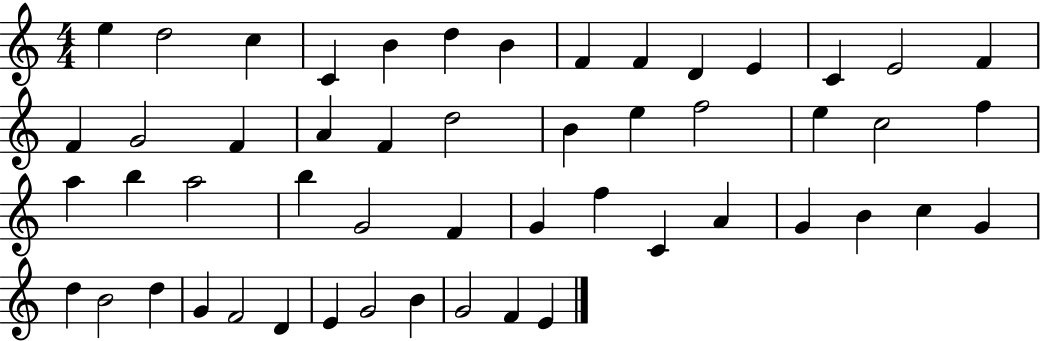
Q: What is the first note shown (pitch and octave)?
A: E5